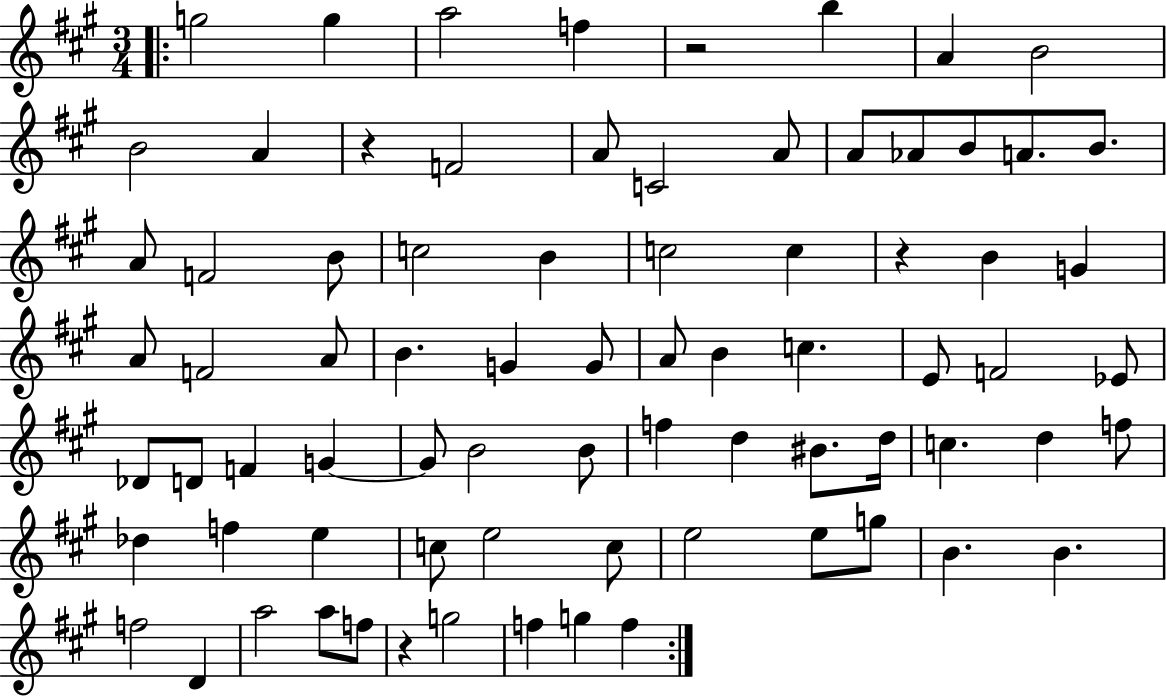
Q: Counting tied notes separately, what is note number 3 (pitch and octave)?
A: A5